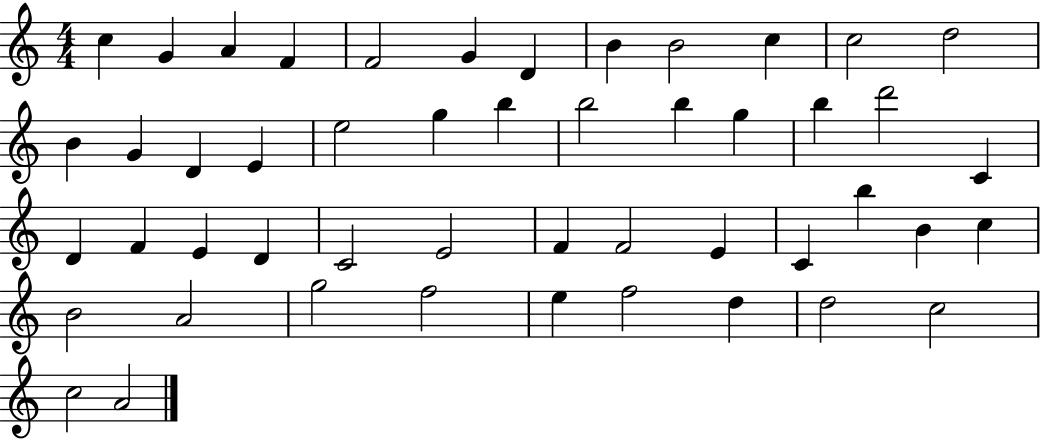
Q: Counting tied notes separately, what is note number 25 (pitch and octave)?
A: C4